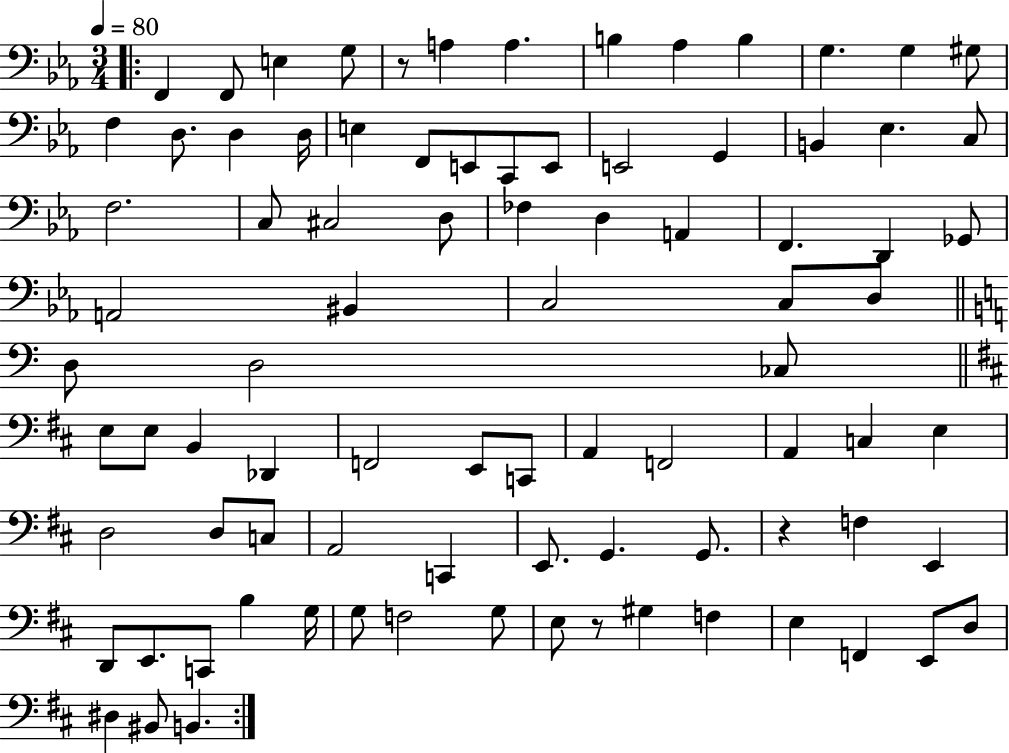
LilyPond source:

{
  \clef bass
  \numericTimeSignature
  \time 3/4
  \key ees \major
  \tempo 4 = 80
  \repeat volta 2 { \bar ".|:" f,4 f,8 e4 g8 | r8 a4 a4. | b4 aes4 b4 | g4. g4 gis8 | \break f4 d8. d4 d16 | e4 f,8 e,8 c,8 e,8 | e,2 g,4 | b,4 ees4. c8 | \break f2. | c8 cis2 d8 | fes4 d4 a,4 | f,4. d,4 ges,8 | \break a,2 bis,4 | c2 c8 d8 | \bar "||" \break \key c \major d8 d2 ces8 | \bar "||" \break \key b \minor e8 e8 b,4 des,4 | f,2 e,8 c,8 | a,4 f,2 | a,4 c4 e4 | \break d2 d8 c8 | a,2 c,4 | e,8. g,4. g,8. | r4 f4 e,4 | \break d,8 e,8. c,8 b4 g16 | g8 f2 g8 | e8 r8 gis4 f4 | e4 f,4 e,8 d8 | \break dis4 bis,8 b,4. | }
}